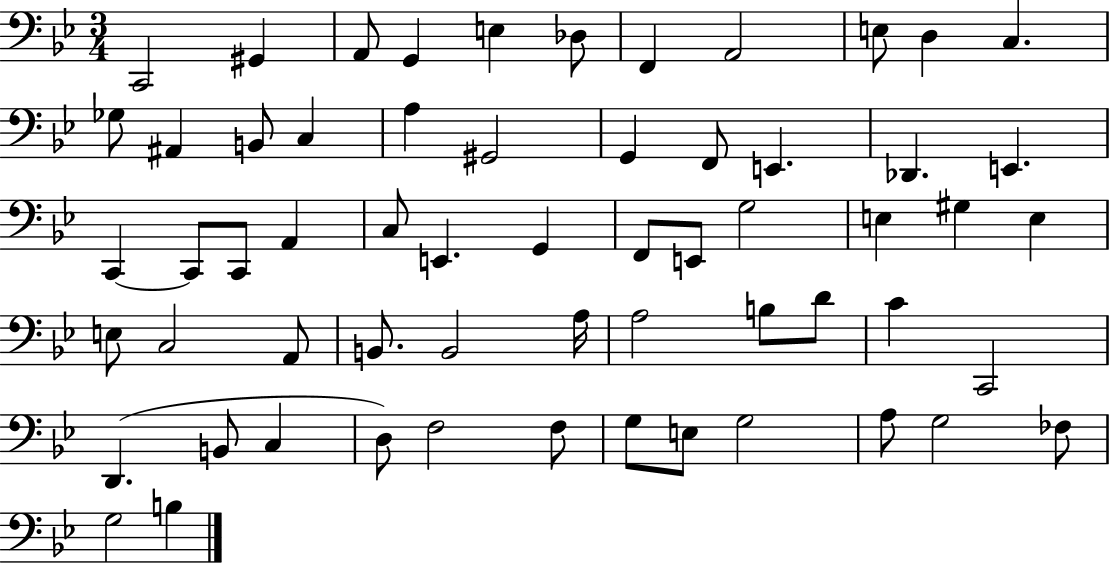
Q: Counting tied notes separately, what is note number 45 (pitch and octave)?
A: C4